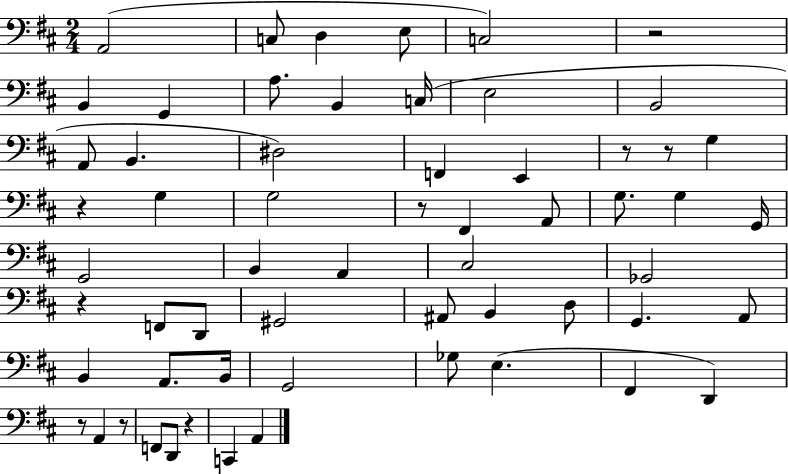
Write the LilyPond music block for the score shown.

{
  \clef bass
  \numericTimeSignature
  \time 2/4
  \key d \major
  a,2( | c8 d4 e8 | c2) | r2 | \break b,4 g,4 | a8. b,4 c16( | e2 | b,2 | \break a,8 b,4. | dis2) | f,4 e,4 | r8 r8 g4 | \break r4 g4 | g2 | r8 fis,4 a,8 | g8. g4 g,16 | \break g,2 | b,4 a,4 | cis2 | ges,2 | \break r4 f,8 d,8 | gis,2 | ais,8 b,4 d8 | g,4. a,8 | \break b,4 a,8. b,16 | g,2 | ges8 e4.( | fis,4 d,4) | \break r8 a,4 r8 | f,8 d,8 r4 | c,4 a,4 | \bar "|."
}